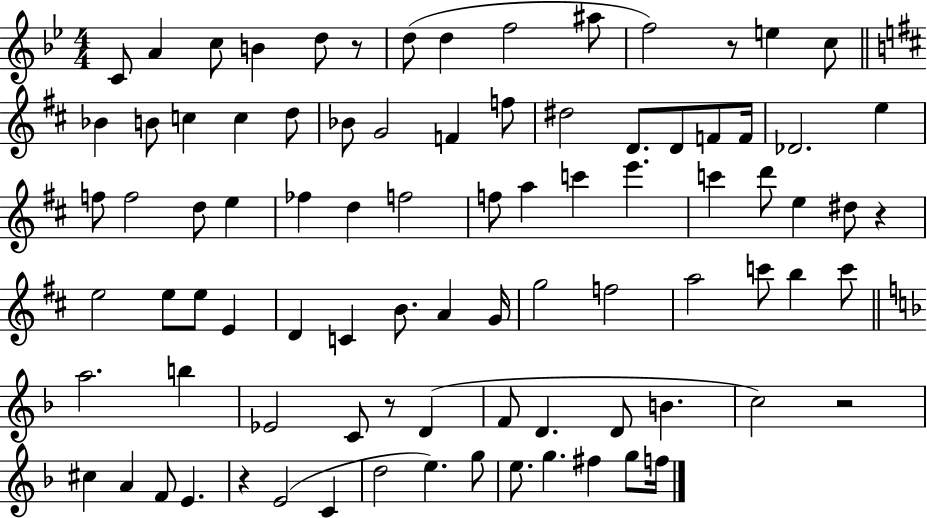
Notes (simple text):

C4/e A4/q C5/e B4/q D5/e R/e D5/e D5/q F5/h A#5/e F5/h R/e E5/q C5/e Bb4/q B4/e C5/q C5/q D5/e Bb4/e G4/h F4/q F5/e D#5/h D4/e. D4/e F4/e F4/s Db4/h. E5/q F5/e F5/h D5/e E5/q Fb5/q D5/q F5/h F5/e A5/q C6/q E6/q. C6/q D6/e E5/q D#5/e R/q E5/h E5/e E5/e E4/q D4/q C4/q B4/e. A4/q G4/s G5/h F5/h A5/h C6/e B5/q C6/e A5/h. B5/q Eb4/h C4/e R/e D4/q F4/e D4/q. D4/e B4/q. C5/h R/h C#5/q A4/q F4/e E4/q. R/q E4/h C4/q D5/h E5/q. G5/e E5/e. G5/q. F#5/q G5/e F5/s